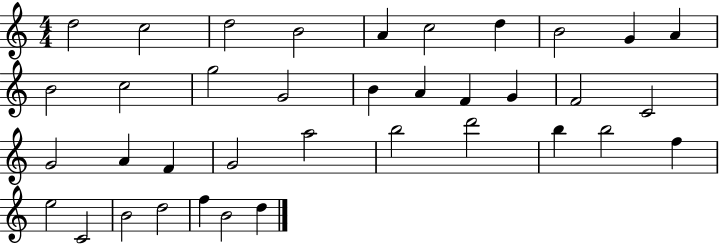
{
  \clef treble
  \numericTimeSignature
  \time 4/4
  \key c \major
  d''2 c''2 | d''2 b'2 | a'4 c''2 d''4 | b'2 g'4 a'4 | \break b'2 c''2 | g''2 g'2 | b'4 a'4 f'4 g'4 | f'2 c'2 | \break g'2 a'4 f'4 | g'2 a''2 | b''2 d'''2 | b''4 b''2 f''4 | \break e''2 c'2 | b'2 d''2 | f''4 b'2 d''4 | \bar "|."
}